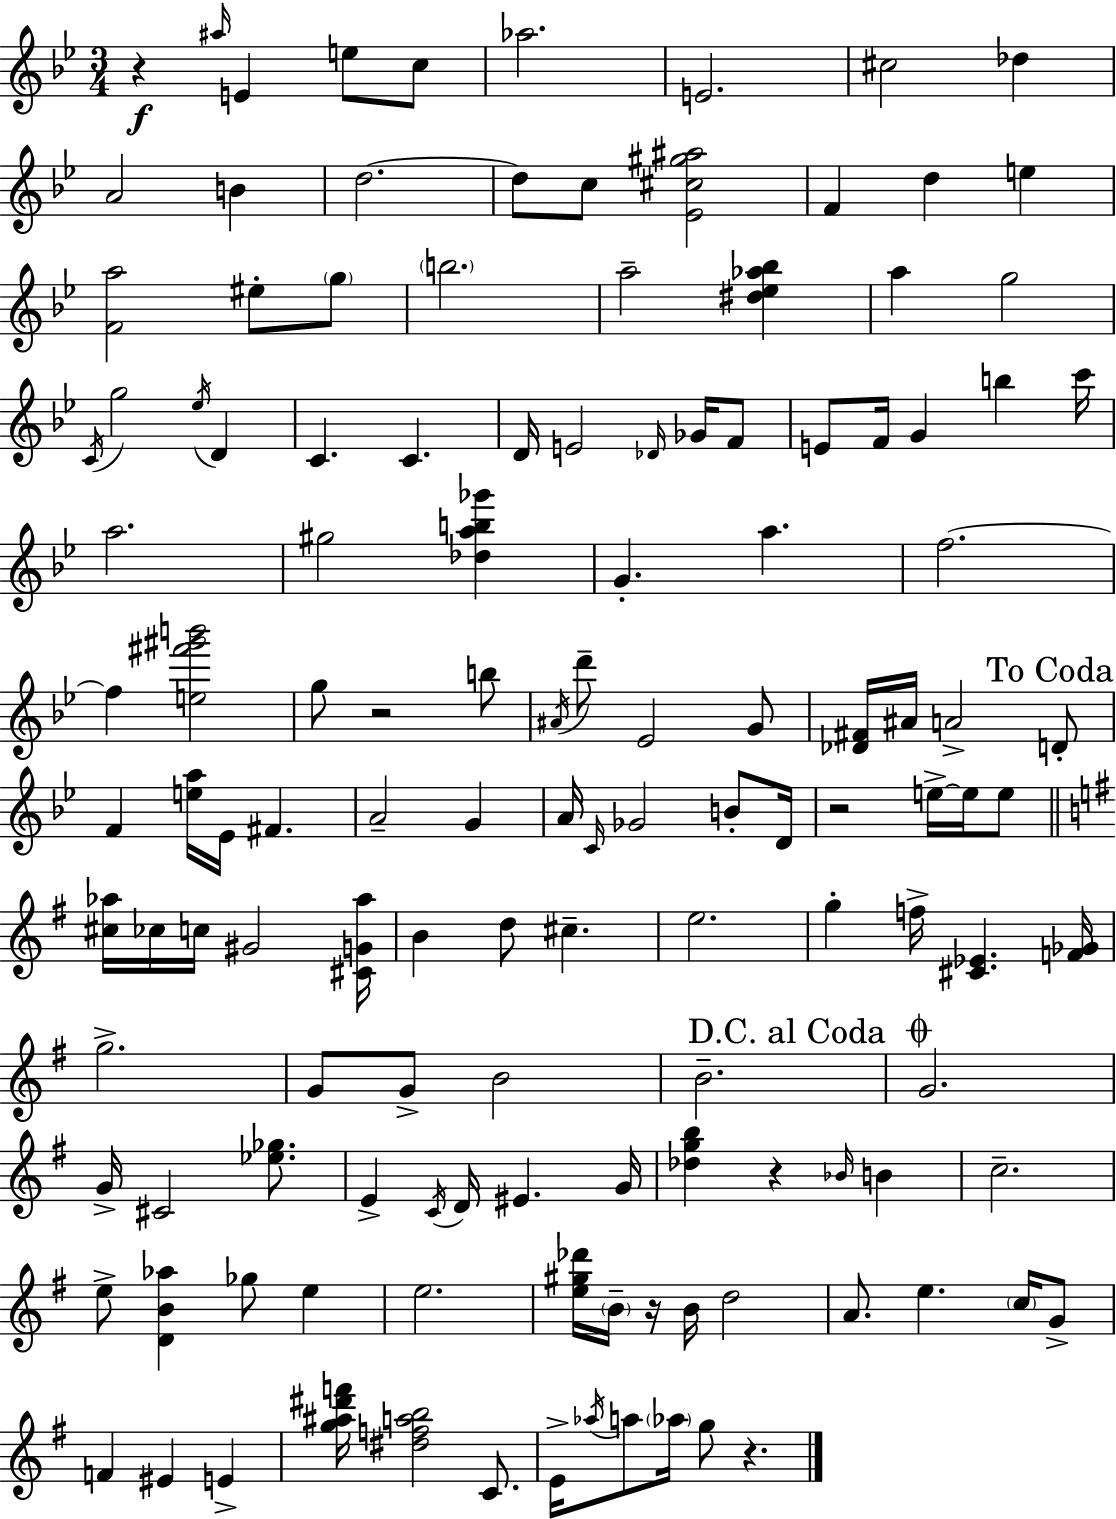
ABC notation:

X:1
T:
M:3/4
L:1/8
K:Bb
!f!z2 {^a/2} =E2 =e c | _a6 | =E6 | ^c4 _d2 |
A4 =B2 | d6- | d c [E^c^g^a]4 | F2 d2 =e2 |
[Fa]4 .^e g | =b6 | !tenuto!a4 [^de_ab]2 | a2 g4 |
{/C/2} g4 {/e/2} D2 | C3 C3 | D/2 =E4 {_D/2} _G/2 F | =E F/2 G2 =b2 c'/2 |
a6 | ^g4 [_da=b_g']2 | .G3 a3 | f6- |
f2 [=e^f'^g'=b']4 | g z4 =b | {/^A/2} !tenuto!d' E4 G | [_D^F]/2 ^A/2 !accent!=A4 .=D "^To Coda"|
F2 [=ea]/2 _E/2 ^F3 | !tenuto!A4 G2 | A/2 {C/2} _G4 .=B D/2 | z4 !accent!=e/2- =e/2 =e ||
K:Em
[^c_a]/2 _c/2 =c/2 ^G4 [^C=G_a]/2 | B2 d !tenuto!^c3 | e6 | .g2 !accent!=f/2 [^C_E]3 [=F_G]/2 |
!accent!g6 | G !accent!G B4 | !tenuto!B6 "^D.C. al Coda"| !coda!G6 |
!accent!G/2 ^C4 [_e_g]3/2 | !accent!E2 {/C/2} D/2 ^E3 G/2 | [_dgb]2 z2 {_B/2} =B2 | !tenuto!c6 |
!accent!e [DB_a]2 _g e2 | e6 | [e^g_d']/2 !tenuto!B/2 z/2 B/2 =d4 | A3/2 e3 c/2 !accent!G |
=F2 ^E2 !accent!=E2 | [g^a^d'=f']/2 [^d=f=ab]4 C3/2 | !accent!E/2 {/_a/2} =a _a/2 g z3 |]